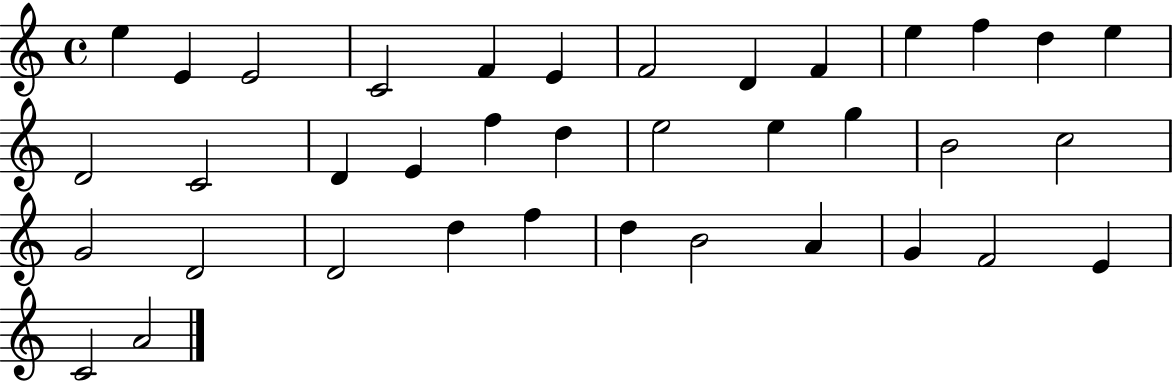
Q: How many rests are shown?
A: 0